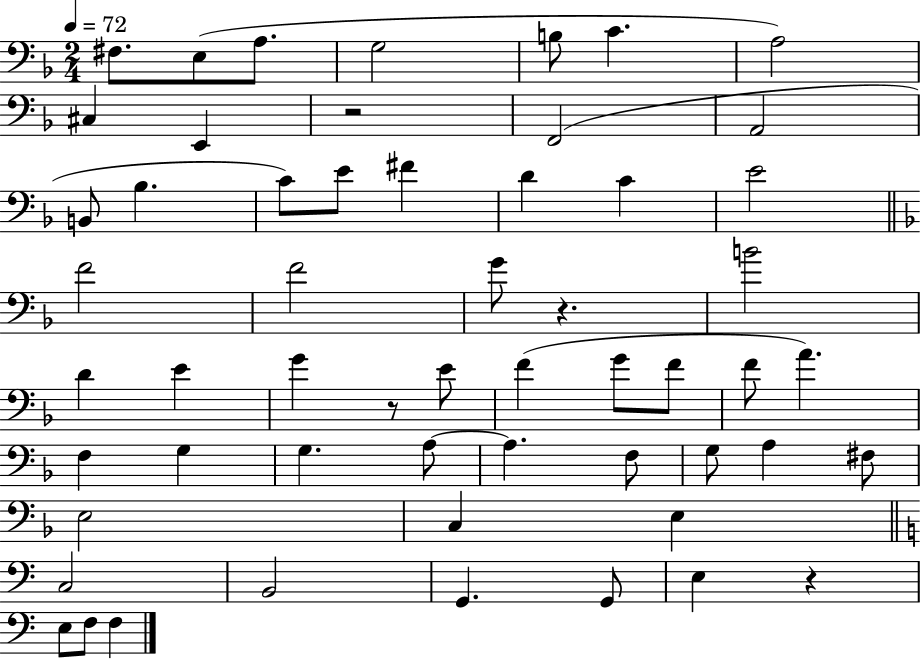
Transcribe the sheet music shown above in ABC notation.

X:1
T:
M:2/4
L:1/8
Q:1/4=72
K:F clef=bass
^F,3/2 (E, A,3/2 | G,4 | =B, C3 | A,4) |
^C,2 E,,2 | z4 | (F,,4 | A,,4 |
=B,, _B,3 | C) E ^F2 | D2 C2 | E4 ||
K:F clef=bass
F4 | F4 | G z3 | =B4 |
D2 E2 | G2 z E | (F2 G F | F A3) |
F,2 G,2 | G,3 A,- | A,3 F, | G, A,2 ^F, |
E,4 | C,2 E,2 ||
K:Am clef=bass
C,4 | B,,4 | G,,3 G,, | E,2 z2 |
E, F, F,2 |]